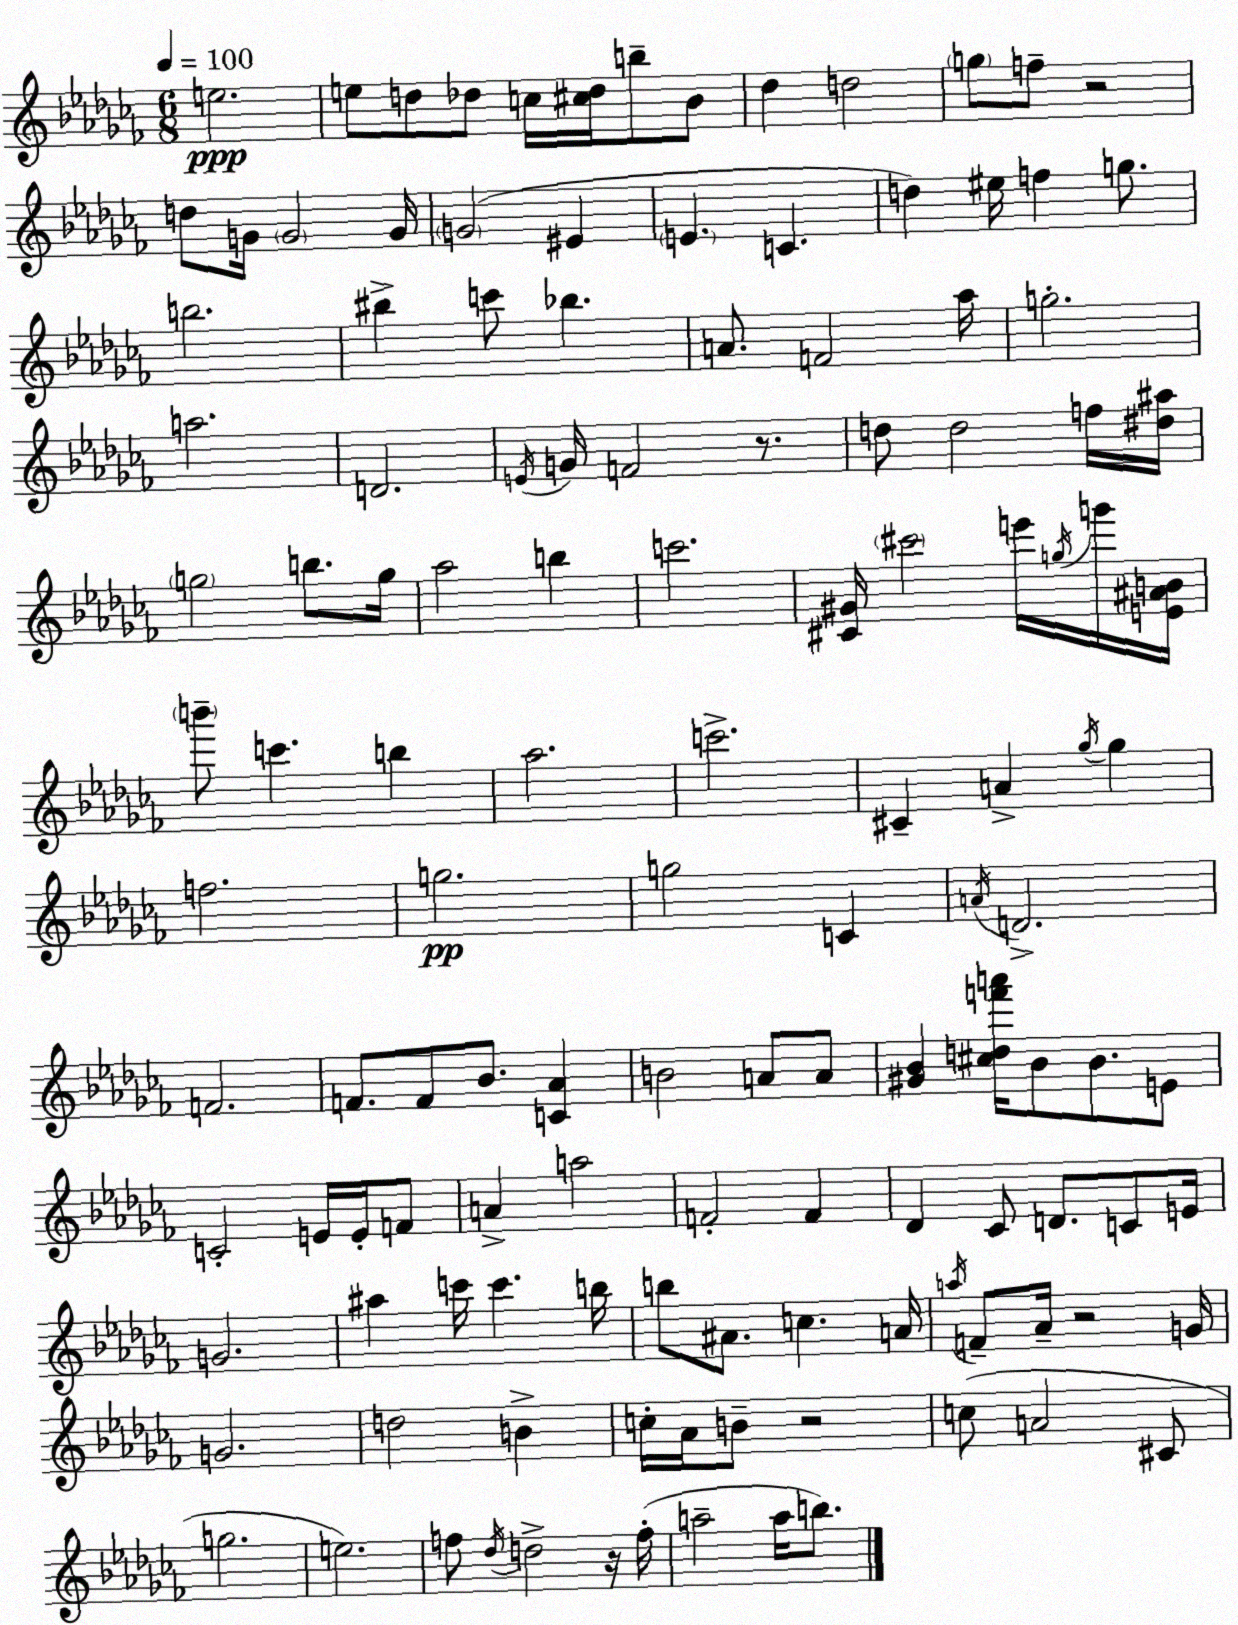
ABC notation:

X:1
T:
M:6/8
L:1/8
Q:1/4=100
K:Abm
!ppp!=e6 | =e =d _d =c/2 [^c_d]/2 !tenuto!=b _B | d2 =d4 | =g !tenuto!=f z4 |
=d =G/2 =G4 =G/2 | (=G4 ^E2 | =E3 =C3 | =d2) ^e/2 =f2 =g3/2 |
=b6 | !accent!^b2 =c' _b3 | =A3/2 =F4 _a/2 | .=g6 |
=a6 | =D6 | {/=E/2} =G/2 =F4 z3/2 | =d =d4 =f/2 [^d^a]/2 |
=g4 =b3/2 =g/2 | a4 =b2 | =c'6 | [^C^G]/2 ^c'4 =e'/2 {/=g/2} =g'/2 [=E^A=B]/2 |
!tenuto!=b' =c'3 =b2 | a6 | !accent!=c'6 | !tenuto!^C2 !accent!=A2 {/g/2} g2 |
=f6 | !pp!=g6 | =g4 =C2 | {/=A/2} !accent!=D6 |
=F6 | =F3/2 =F B3/2 [=CA]2 | =B4 =A =A | [^GB]2 [^c=d=f'=a']/2 B B3/2 =E |
.=C4 =E/2 .=E/2 =F | !accent!=A2 =a4 | .=F4 =F2 | D2 C =D3/2 =C =E/2 |
=G6 | ^a2 =c'/2 =c'3 =b/2 | =b ^A3/2 =c3 =A/2 | {/=a/2} !tenuto!=F !tenuto!_A/2 z4 =G/2 |
=G6 | =d4 !accent!=B2 | .=c/2 A/2 !tenuto!=B z4 | (=c =A4 ^C |
=g6 | =e6) | =f {/d/2} !accent!=d4 z/2 (.=f/2 | !tenuto!=a4 =a/2 =b3/2) |]